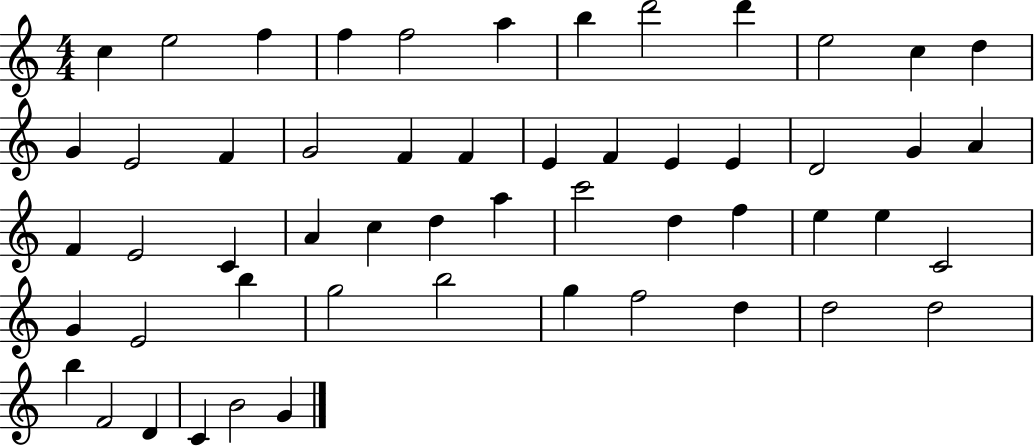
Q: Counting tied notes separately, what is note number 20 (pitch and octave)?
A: F4